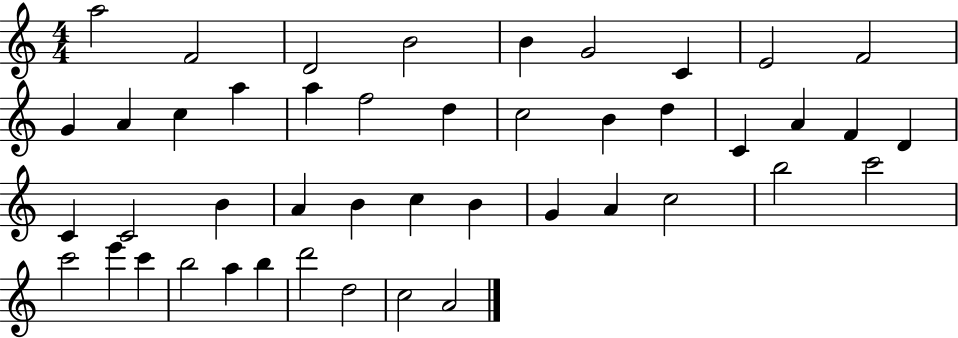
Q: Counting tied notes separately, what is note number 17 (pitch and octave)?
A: C5